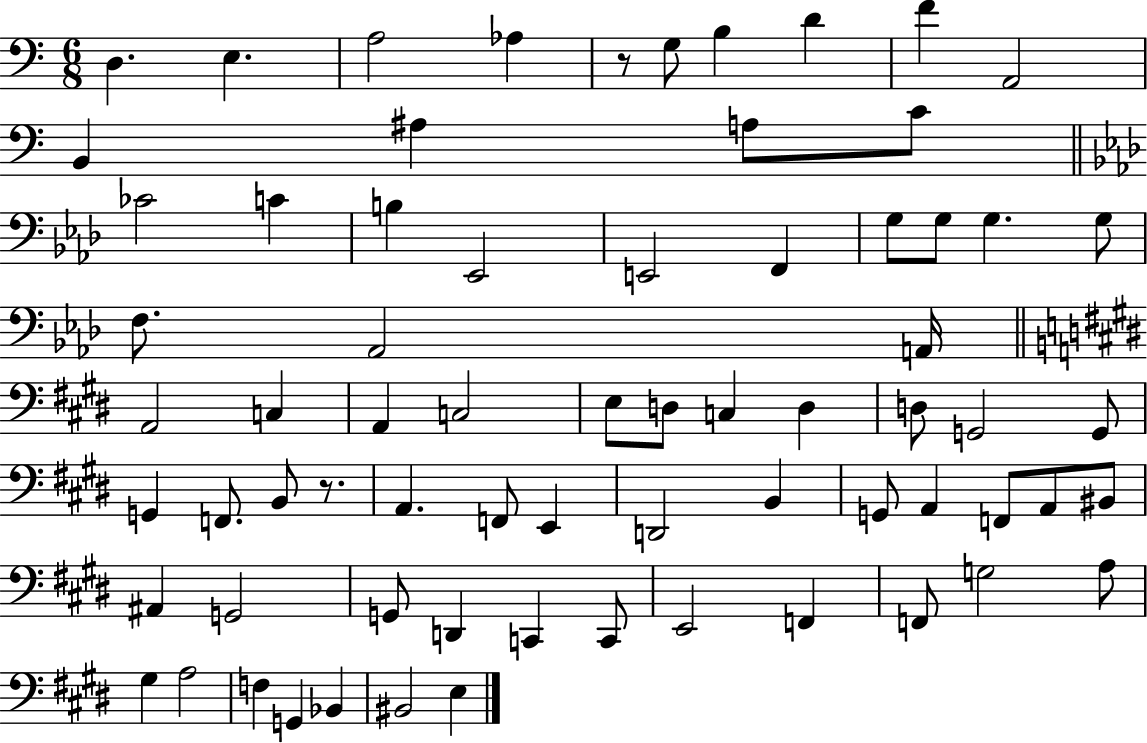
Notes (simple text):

D3/q. E3/q. A3/h Ab3/q R/e G3/e B3/q D4/q F4/q A2/h B2/q A#3/q A3/e C4/e Cb4/h C4/q B3/q Eb2/h E2/h F2/q G3/e G3/e G3/q. G3/e F3/e. Ab2/h A2/s A2/h C3/q A2/q C3/h E3/e D3/e C3/q D3/q D3/e G2/h G2/e G2/q F2/e. B2/e R/e. A2/q. F2/e E2/q D2/h B2/q G2/e A2/q F2/e A2/e B#2/e A#2/q G2/h G2/e D2/q C2/q C2/e E2/h F2/q F2/e G3/h A3/e G#3/q A3/h F3/q G2/q Bb2/q B#2/h E3/q